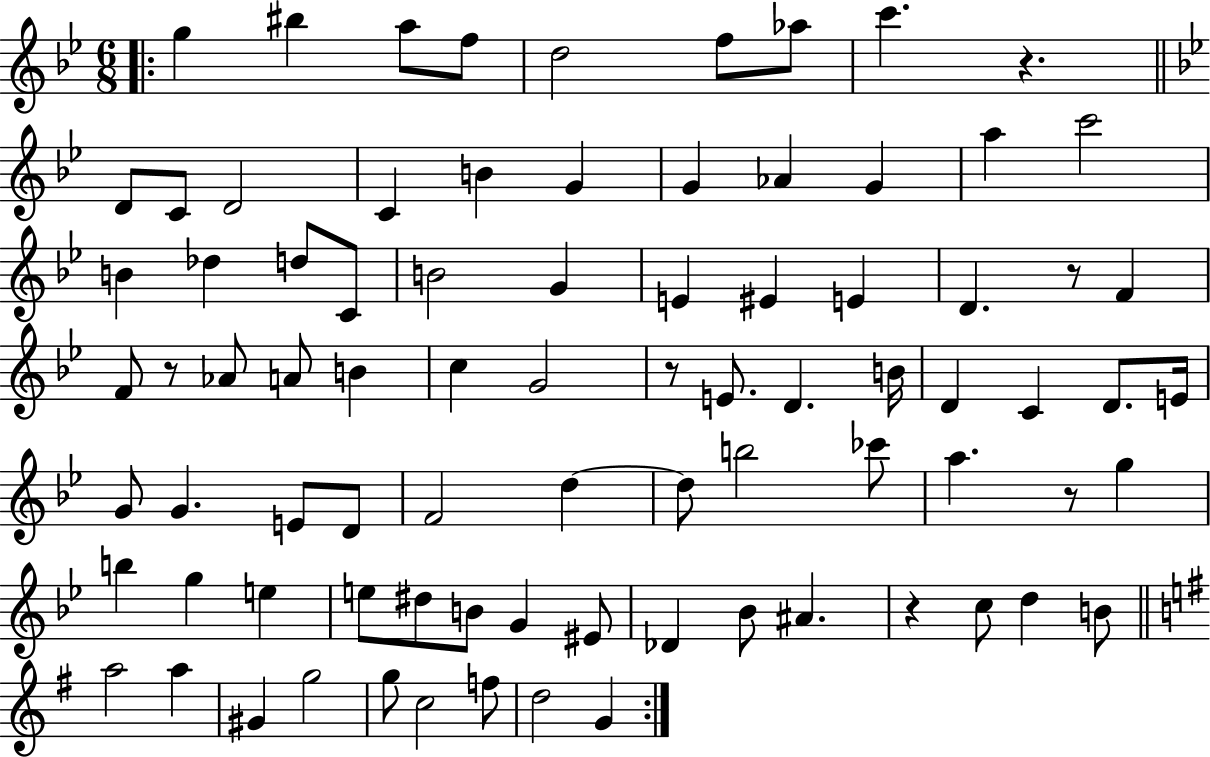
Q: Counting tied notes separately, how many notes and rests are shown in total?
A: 83